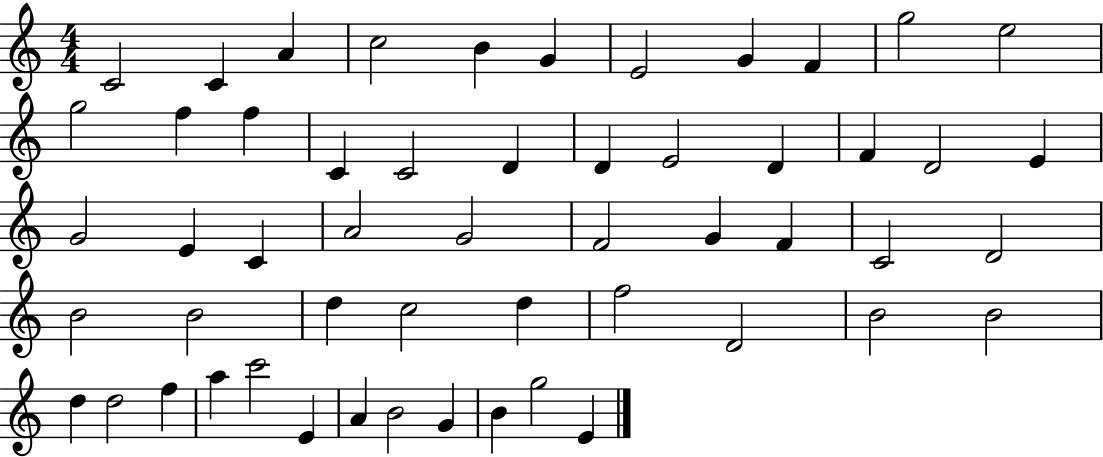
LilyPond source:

{
  \clef treble
  \numericTimeSignature
  \time 4/4
  \key c \major
  c'2 c'4 a'4 | c''2 b'4 g'4 | e'2 g'4 f'4 | g''2 e''2 | \break g''2 f''4 f''4 | c'4 c'2 d'4 | d'4 e'2 d'4 | f'4 d'2 e'4 | \break g'2 e'4 c'4 | a'2 g'2 | f'2 g'4 f'4 | c'2 d'2 | \break b'2 b'2 | d''4 c''2 d''4 | f''2 d'2 | b'2 b'2 | \break d''4 d''2 f''4 | a''4 c'''2 e'4 | a'4 b'2 g'4 | b'4 g''2 e'4 | \break \bar "|."
}